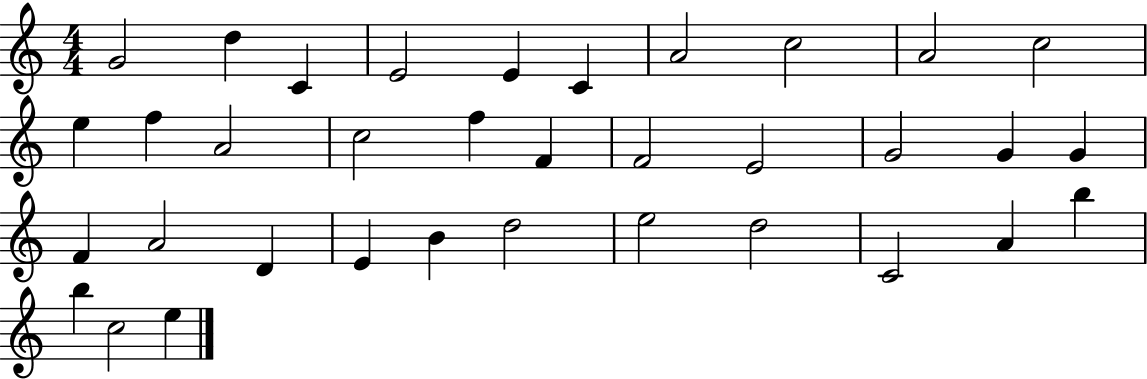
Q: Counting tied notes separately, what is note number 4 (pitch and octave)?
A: E4